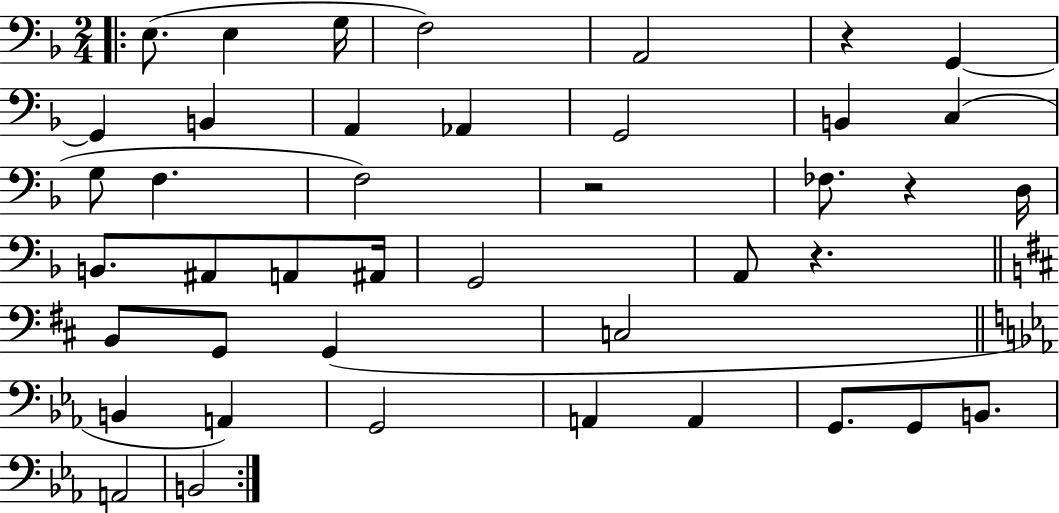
E3/e. E3/q G3/s F3/h A2/h R/q G2/q G2/q B2/q A2/q Ab2/q G2/h B2/q C3/q G3/e F3/q. F3/h R/h Fb3/e. R/q D3/s B2/e. A#2/e A2/e A#2/s G2/h A2/e R/q. B2/e G2/e G2/q C3/h B2/q A2/q G2/h A2/q A2/q G2/e. G2/e B2/e. A2/h B2/h